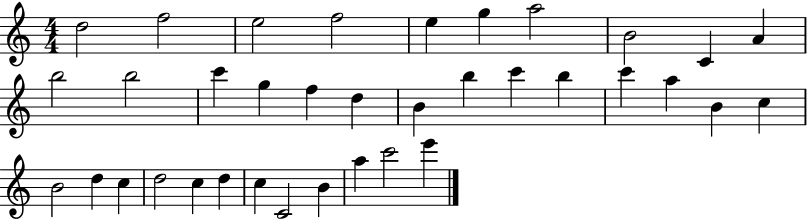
X:1
T:
M:4/4
L:1/8
K:C
d4 f4 | e4 f4 | e2 g2 a4 | B4 C2 A2 |
b4 b4 | c'2 g2 f2 d2 | B2 b2 c'2 b2 | c'2 a2 B2 c2 |
B4 d2 c2 | d4 c2 d2 | c2 C4 B2 | a2 c'4 e'2 |]